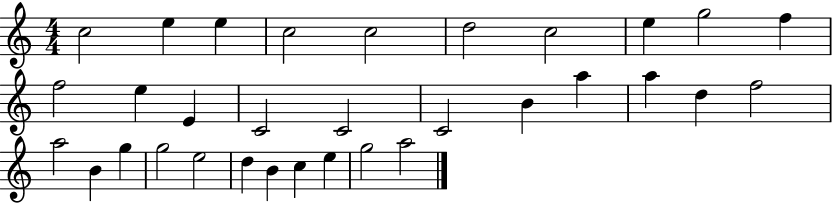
C5/h E5/q E5/q C5/h C5/h D5/h C5/h E5/q G5/h F5/q F5/h E5/q E4/q C4/h C4/h C4/h B4/q A5/q A5/q D5/q F5/h A5/h B4/q G5/q G5/h E5/h D5/q B4/q C5/q E5/q G5/h A5/h